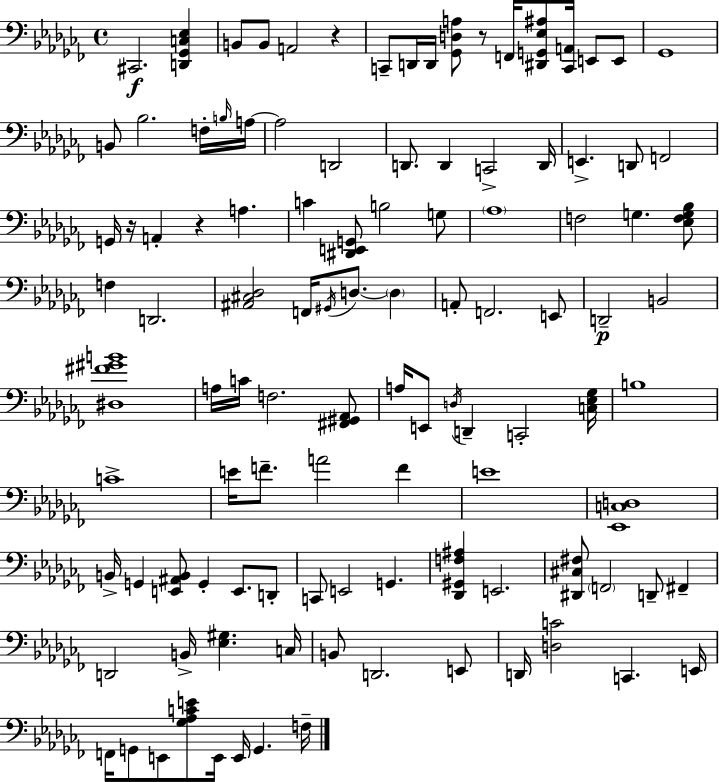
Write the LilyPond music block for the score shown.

{
  \clef bass
  \time 4/4
  \defaultTimeSignature
  \key aes \minor
  cis,2.\f <d, ges, c ees>4 | b,8 b,8 a,2 r4 | c,8-- d,16 d,16 <ges, d a>8 r8 f,16 <dis, g, ees ais>8 <c, a,>16 e,8 e,8 | ges,1 | \break b,8 bes2. f16-. \grace { b16 } a16~ | a2 d,2 | d,8. d,4 c,2-> d,16 | e,4.-> d,8 f,2 | \break g,16 r16 a,4-. r4 a4. | c'4 <dis, e, g,>8 b2 g8 | \parenthesize aes1 | f2 g4. <ees f g bes>8 | \break f4 d,2. | <ais, cis des>2 f,16 \acciaccatura { gis,16 } d8.~ \parenthesize d4 | a,8-. f,2. e,8 | d,2--\p b,2 | \break <dis fis' gis' b'>1 | a16 c'16 f2. <fis, gis, aes,>8 | a16 e,8 \acciaccatura { d16 } d,4-- c,2-. <c ees ges>16 | b1 | \break c'1-> | e'16 f'8.-- a'2 f'4 | e'1 | <ees, c d>1 | \break b,16-> g,4 <e, ais, b,>8 g,4-. e,8. d,8-. | c,8 e,2 g,4. | <des, gis, f ais>4 e,2. | <dis, cis fis>8 \parenthesize f,2 d,8-- fis,4-- | \break d,2 b,16-> <ees gis>4. c16 | b,8 d,2. e,8 | d,16 <d c'>2 c,4. e,16 | f,16 g,8 e,8 <ges aes c' e'>8 e,16 e,16 g,4. f16-- | \break \bar "|."
}